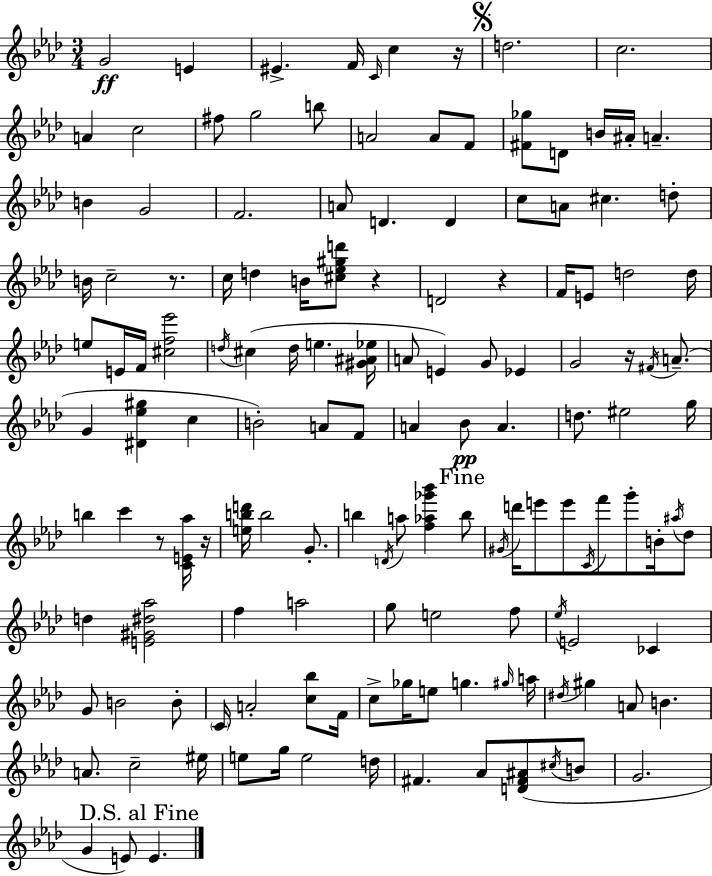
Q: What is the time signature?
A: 3/4